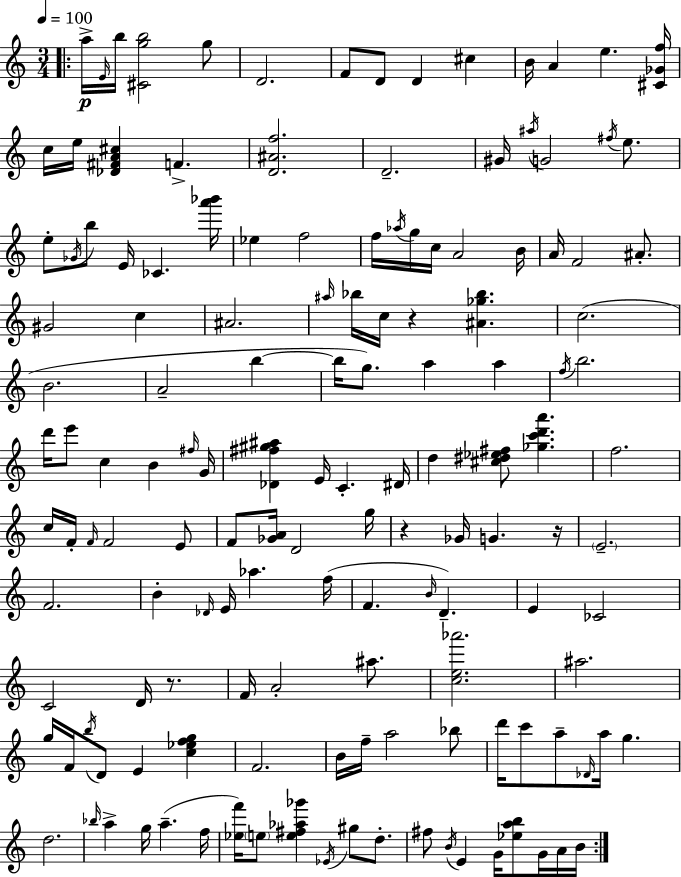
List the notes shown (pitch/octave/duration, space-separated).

A5/s {E4/s} B5/s [C#4,G5,B5]/h G5/e D4/h. F4/e D4/e D4/q C#5/q B4/s A4/q E5/q. [C#4,Gb4,F5]/s C5/s E5/s [Db4,F#4,A4,C#5]/q F4/q. [D4,A#4,F5]/h. D4/h. G#4/s {A#5/s} G4/h {F#5/s} E5/e. E5/e {Gb4/s} B5/e E4/s Cb4/q. [A6,Bb6]/s Eb5/q F5/h F5/s {Ab5/s} G5/s C5/s A4/h B4/s A4/s F4/h A#4/e. G#4/h C5/q A#4/h. {A#5/s} Bb5/s C5/s R/q [A#4,Gb5,Bb5]/q. C5/h. B4/h. A4/h B5/q B5/s G5/e. A5/q A5/q {F5/s} B5/h. D6/s E6/e C5/q B4/q {F#5/s} G4/s [Db4,F#5,G#5,A#5]/q E4/s C4/q. D#4/s D5/q [C#5,D#5,Eb5,F#5]/e [Gb5,C6,D6,A6]/q. F5/h. C5/s F4/s {F4/s} F4/h E4/e F4/e [Gb4,A4]/s D4/h G5/s R/q Gb4/s G4/q. R/s E4/h. F4/h. B4/q {Db4/s} E4/s Ab5/q. F5/s F4/q. {B4/s} D4/q. E4/q Cb4/h C4/h D4/s R/e. F4/s A4/h A#5/e. [C5,E5,Ab6]/h. A#5/h. G5/s F4/s {B5/s} D4/e E4/q [C5,Eb5,F5,G5]/q F4/h. B4/s F5/s A5/h Bb5/e D6/s C6/e A5/e {Db4/s} A5/s G5/q. D5/h. {Bb5/s} A5/q G5/s A5/q. F5/s [Eb5,F6]/s E5/e [E5,F#5,Ab5,Gb6]/q {Eb4/s} G#5/e D5/e. F#5/e {B4/s} E4/q G4/s [Eb5,A5,B5]/e G4/s A4/s B4/s